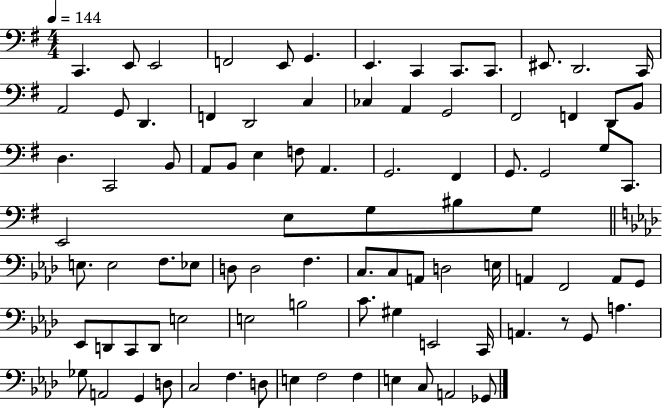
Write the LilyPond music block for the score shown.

{
  \clef bass
  \numericTimeSignature
  \time 4/4
  \key g \major
  \tempo 4 = 144
  c,4. e,8 e,2 | f,2 e,8 g,4. | e,4. c,4 c,8. c,8. | eis,8. d,2. c,16 | \break a,2 g,8 d,4. | f,4 d,2 c4 | ces4 a,4 g,2 | fis,2 f,4 d,8 b,8 | \break d4. c,2 b,8 | a,8 b,8 e4 f8 a,4. | g,2. fis,4 | g,8. g,2 g8 c,8. | \break e,2 e8 g8 bis8 g8 | \bar "||" \break \key aes \major e8. e2 f8. ees8 | d8 d2 f4. | c8. c8 a,8 d2 e16 | a,4 f,2 a,8 g,8 | \break ees,8 d,8 c,8 d,8 e2 | e2 b2 | c'8. gis4 e,2 c,16 | a,4. r8 g,8 a4. | \break ges8 a,2 g,4 d8 | c2 f4. d8 | e4 f2 f4 | e4 c8 a,2 ges,8 | \break \bar "|."
}